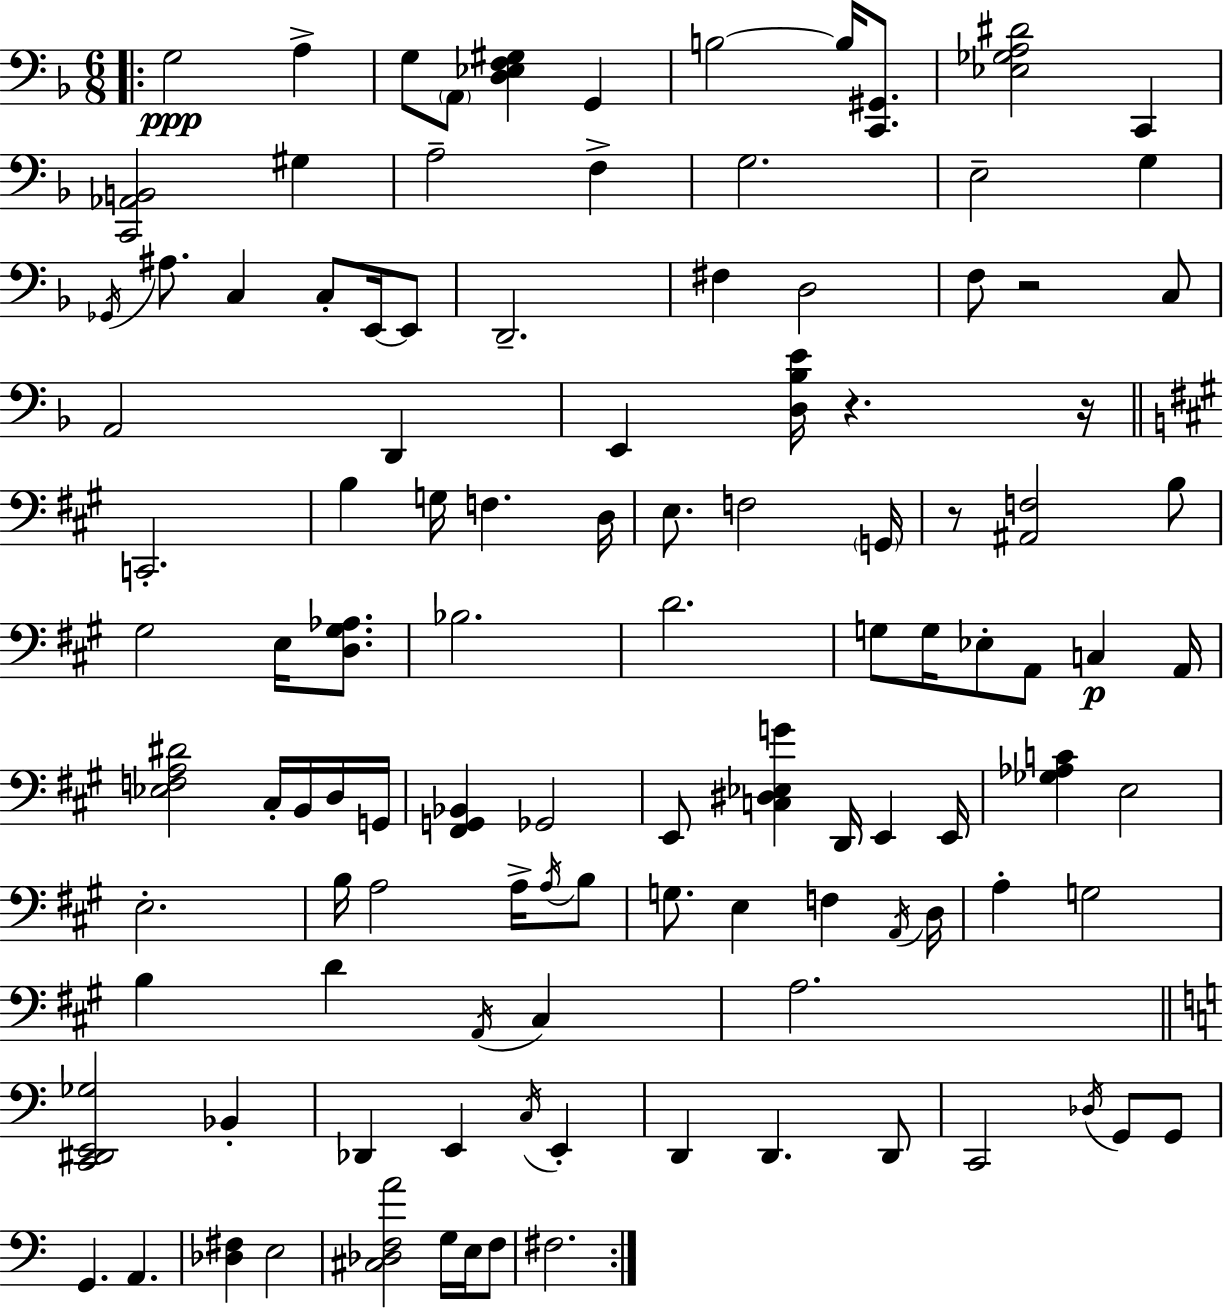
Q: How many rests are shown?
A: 4